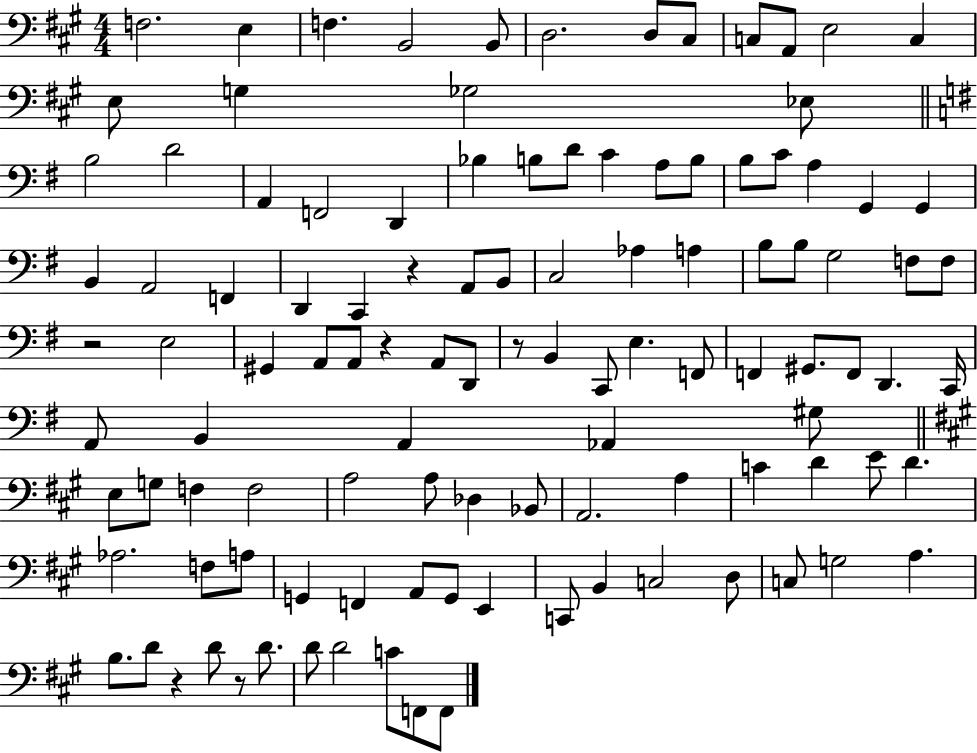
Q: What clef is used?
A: bass